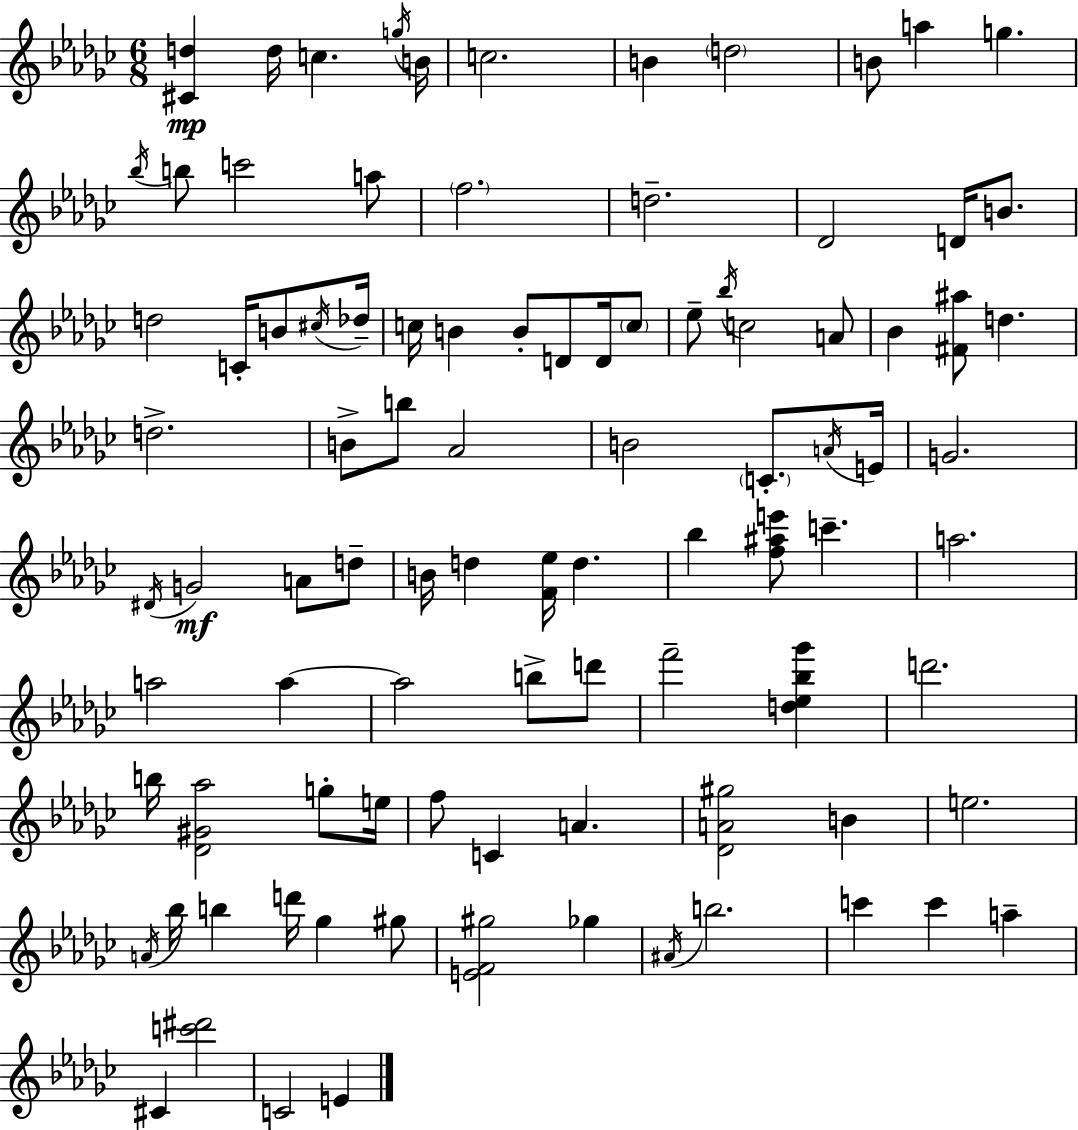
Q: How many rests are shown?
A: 0